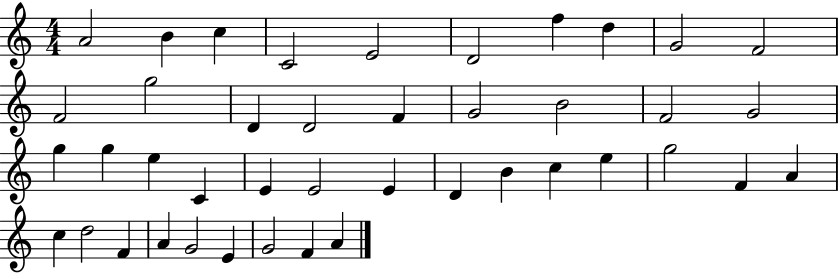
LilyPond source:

{
  \clef treble
  \numericTimeSignature
  \time 4/4
  \key c \major
  a'2 b'4 c''4 | c'2 e'2 | d'2 f''4 d''4 | g'2 f'2 | \break f'2 g''2 | d'4 d'2 f'4 | g'2 b'2 | f'2 g'2 | \break g''4 g''4 e''4 c'4 | e'4 e'2 e'4 | d'4 b'4 c''4 e''4 | g''2 f'4 a'4 | \break c''4 d''2 f'4 | a'4 g'2 e'4 | g'2 f'4 a'4 | \bar "|."
}